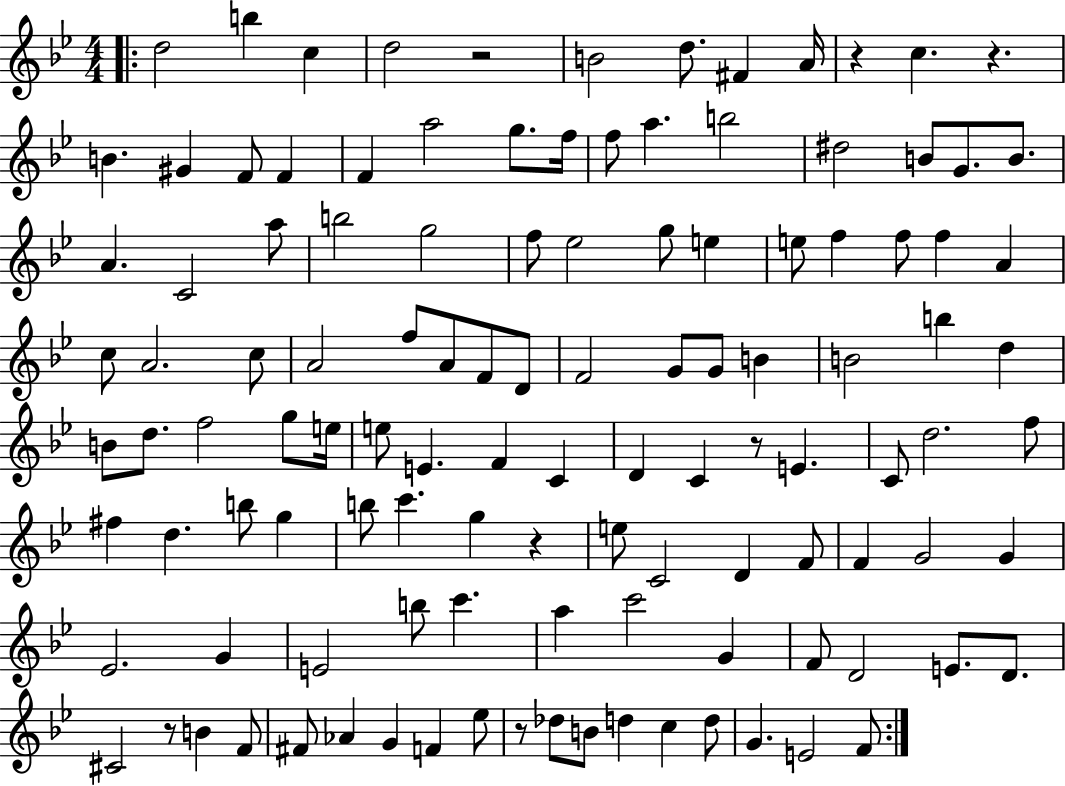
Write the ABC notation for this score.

X:1
T:
M:4/4
L:1/8
K:Bb
|: d4 =b2 c2 | d4 z4 | =B4 d3/2 ^F2 A/2 | z2 c3 z3 |
=B3 ^G2 F F2 | F2 a4 g3/2 f/2 | f a3 =b4 | ^d4 =B G3/2 =B3/2 |
A3 C4 a | =b4 g4 | f e4 g =e2 | =e f2 f f2 A2 |
c A6 c | A4 f A F D | F4 G G =B2 | =B4 =b2 d2 |
=B d3/2 f4 g =e/2 | =e =E3 F2 C2 | D2 C2 z =E3 | C d6 f |
^f2 d3 =b g2 | =b c'3 g2 z2 | =e C4 D2 F | F2 G4 G2 |
E6 G2 | =E4 =b c'3 | a2 c'4 G2 | F D4 =E3/2 D3/2 |
^C4 z =B2 F | ^F _A2 G2 =F2 e | z _d =B =d2 c2 =d | G3 =E4 F :|